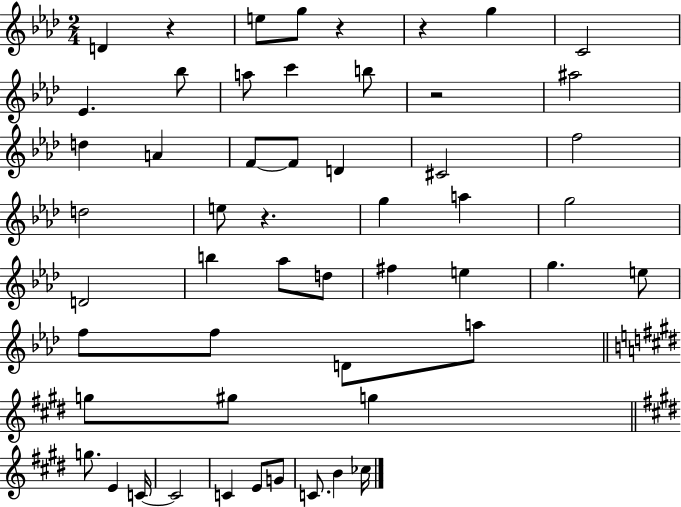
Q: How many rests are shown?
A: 5